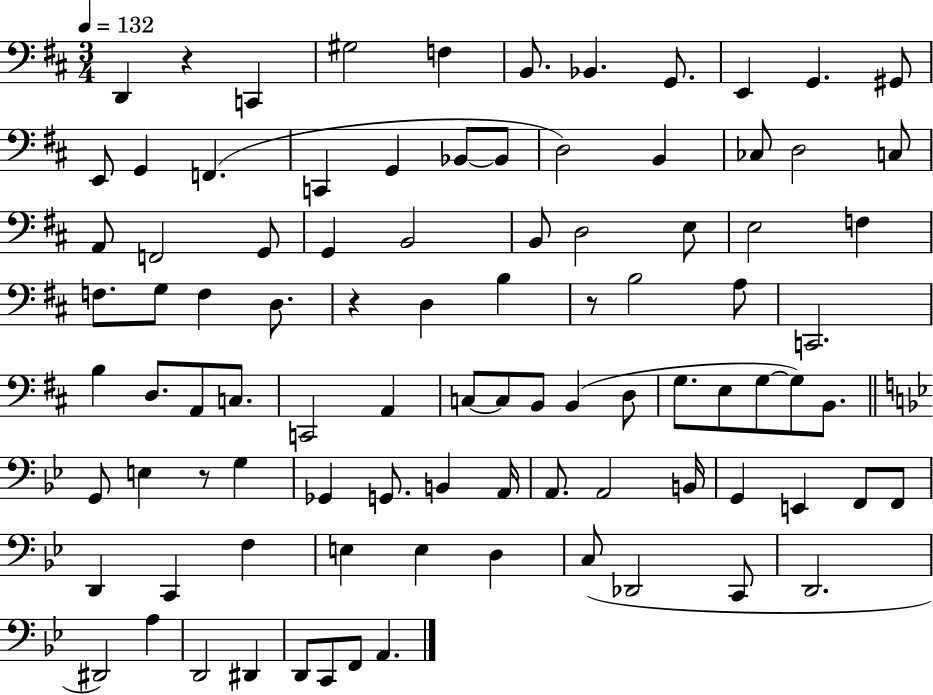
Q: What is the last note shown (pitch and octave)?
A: A2